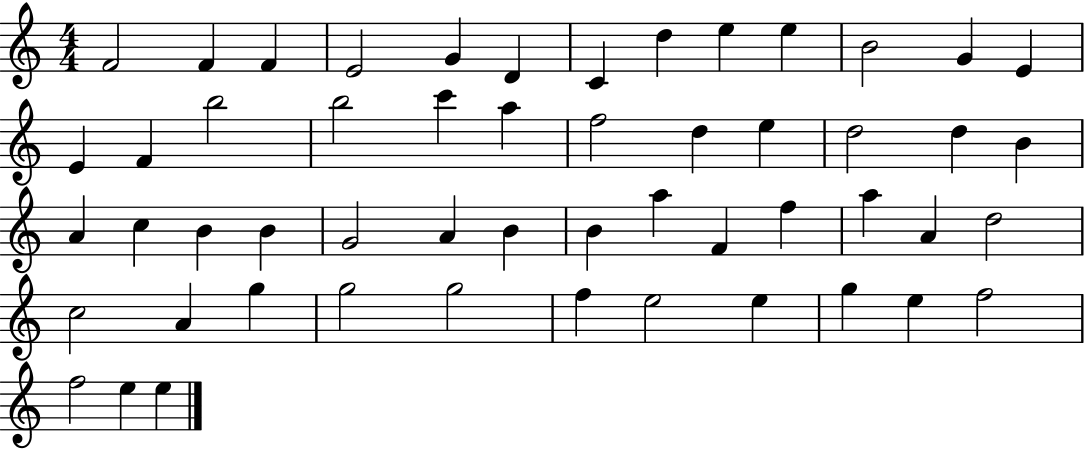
{
  \clef treble
  \numericTimeSignature
  \time 4/4
  \key c \major
  f'2 f'4 f'4 | e'2 g'4 d'4 | c'4 d''4 e''4 e''4 | b'2 g'4 e'4 | \break e'4 f'4 b''2 | b''2 c'''4 a''4 | f''2 d''4 e''4 | d''2 d''4 b'4 | \break a'4 c''4 b'4 b'4 | g'2 a'4 b'4 | b'4 a''4 f'4 f''4 | a''4 a'4 d''2 | \break c''2 a'4 g''4 | g''2 g''2 | f''4 e''2 e''4 | g''4 e''4 f''2 | \break f''2 e''4 e''4 | \bar "|."
}